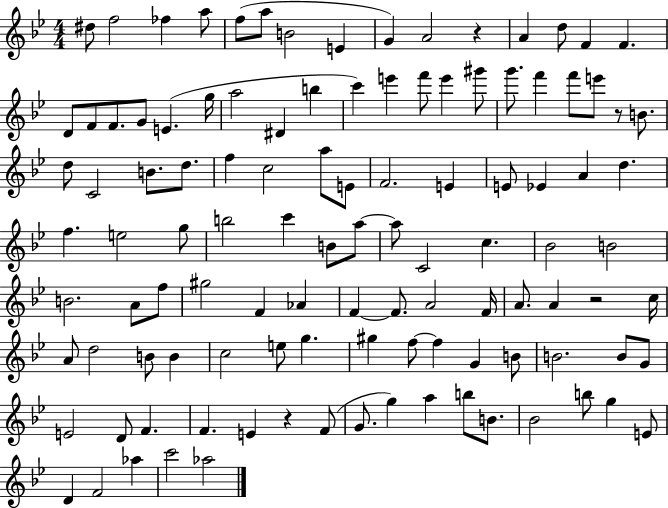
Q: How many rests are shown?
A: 4